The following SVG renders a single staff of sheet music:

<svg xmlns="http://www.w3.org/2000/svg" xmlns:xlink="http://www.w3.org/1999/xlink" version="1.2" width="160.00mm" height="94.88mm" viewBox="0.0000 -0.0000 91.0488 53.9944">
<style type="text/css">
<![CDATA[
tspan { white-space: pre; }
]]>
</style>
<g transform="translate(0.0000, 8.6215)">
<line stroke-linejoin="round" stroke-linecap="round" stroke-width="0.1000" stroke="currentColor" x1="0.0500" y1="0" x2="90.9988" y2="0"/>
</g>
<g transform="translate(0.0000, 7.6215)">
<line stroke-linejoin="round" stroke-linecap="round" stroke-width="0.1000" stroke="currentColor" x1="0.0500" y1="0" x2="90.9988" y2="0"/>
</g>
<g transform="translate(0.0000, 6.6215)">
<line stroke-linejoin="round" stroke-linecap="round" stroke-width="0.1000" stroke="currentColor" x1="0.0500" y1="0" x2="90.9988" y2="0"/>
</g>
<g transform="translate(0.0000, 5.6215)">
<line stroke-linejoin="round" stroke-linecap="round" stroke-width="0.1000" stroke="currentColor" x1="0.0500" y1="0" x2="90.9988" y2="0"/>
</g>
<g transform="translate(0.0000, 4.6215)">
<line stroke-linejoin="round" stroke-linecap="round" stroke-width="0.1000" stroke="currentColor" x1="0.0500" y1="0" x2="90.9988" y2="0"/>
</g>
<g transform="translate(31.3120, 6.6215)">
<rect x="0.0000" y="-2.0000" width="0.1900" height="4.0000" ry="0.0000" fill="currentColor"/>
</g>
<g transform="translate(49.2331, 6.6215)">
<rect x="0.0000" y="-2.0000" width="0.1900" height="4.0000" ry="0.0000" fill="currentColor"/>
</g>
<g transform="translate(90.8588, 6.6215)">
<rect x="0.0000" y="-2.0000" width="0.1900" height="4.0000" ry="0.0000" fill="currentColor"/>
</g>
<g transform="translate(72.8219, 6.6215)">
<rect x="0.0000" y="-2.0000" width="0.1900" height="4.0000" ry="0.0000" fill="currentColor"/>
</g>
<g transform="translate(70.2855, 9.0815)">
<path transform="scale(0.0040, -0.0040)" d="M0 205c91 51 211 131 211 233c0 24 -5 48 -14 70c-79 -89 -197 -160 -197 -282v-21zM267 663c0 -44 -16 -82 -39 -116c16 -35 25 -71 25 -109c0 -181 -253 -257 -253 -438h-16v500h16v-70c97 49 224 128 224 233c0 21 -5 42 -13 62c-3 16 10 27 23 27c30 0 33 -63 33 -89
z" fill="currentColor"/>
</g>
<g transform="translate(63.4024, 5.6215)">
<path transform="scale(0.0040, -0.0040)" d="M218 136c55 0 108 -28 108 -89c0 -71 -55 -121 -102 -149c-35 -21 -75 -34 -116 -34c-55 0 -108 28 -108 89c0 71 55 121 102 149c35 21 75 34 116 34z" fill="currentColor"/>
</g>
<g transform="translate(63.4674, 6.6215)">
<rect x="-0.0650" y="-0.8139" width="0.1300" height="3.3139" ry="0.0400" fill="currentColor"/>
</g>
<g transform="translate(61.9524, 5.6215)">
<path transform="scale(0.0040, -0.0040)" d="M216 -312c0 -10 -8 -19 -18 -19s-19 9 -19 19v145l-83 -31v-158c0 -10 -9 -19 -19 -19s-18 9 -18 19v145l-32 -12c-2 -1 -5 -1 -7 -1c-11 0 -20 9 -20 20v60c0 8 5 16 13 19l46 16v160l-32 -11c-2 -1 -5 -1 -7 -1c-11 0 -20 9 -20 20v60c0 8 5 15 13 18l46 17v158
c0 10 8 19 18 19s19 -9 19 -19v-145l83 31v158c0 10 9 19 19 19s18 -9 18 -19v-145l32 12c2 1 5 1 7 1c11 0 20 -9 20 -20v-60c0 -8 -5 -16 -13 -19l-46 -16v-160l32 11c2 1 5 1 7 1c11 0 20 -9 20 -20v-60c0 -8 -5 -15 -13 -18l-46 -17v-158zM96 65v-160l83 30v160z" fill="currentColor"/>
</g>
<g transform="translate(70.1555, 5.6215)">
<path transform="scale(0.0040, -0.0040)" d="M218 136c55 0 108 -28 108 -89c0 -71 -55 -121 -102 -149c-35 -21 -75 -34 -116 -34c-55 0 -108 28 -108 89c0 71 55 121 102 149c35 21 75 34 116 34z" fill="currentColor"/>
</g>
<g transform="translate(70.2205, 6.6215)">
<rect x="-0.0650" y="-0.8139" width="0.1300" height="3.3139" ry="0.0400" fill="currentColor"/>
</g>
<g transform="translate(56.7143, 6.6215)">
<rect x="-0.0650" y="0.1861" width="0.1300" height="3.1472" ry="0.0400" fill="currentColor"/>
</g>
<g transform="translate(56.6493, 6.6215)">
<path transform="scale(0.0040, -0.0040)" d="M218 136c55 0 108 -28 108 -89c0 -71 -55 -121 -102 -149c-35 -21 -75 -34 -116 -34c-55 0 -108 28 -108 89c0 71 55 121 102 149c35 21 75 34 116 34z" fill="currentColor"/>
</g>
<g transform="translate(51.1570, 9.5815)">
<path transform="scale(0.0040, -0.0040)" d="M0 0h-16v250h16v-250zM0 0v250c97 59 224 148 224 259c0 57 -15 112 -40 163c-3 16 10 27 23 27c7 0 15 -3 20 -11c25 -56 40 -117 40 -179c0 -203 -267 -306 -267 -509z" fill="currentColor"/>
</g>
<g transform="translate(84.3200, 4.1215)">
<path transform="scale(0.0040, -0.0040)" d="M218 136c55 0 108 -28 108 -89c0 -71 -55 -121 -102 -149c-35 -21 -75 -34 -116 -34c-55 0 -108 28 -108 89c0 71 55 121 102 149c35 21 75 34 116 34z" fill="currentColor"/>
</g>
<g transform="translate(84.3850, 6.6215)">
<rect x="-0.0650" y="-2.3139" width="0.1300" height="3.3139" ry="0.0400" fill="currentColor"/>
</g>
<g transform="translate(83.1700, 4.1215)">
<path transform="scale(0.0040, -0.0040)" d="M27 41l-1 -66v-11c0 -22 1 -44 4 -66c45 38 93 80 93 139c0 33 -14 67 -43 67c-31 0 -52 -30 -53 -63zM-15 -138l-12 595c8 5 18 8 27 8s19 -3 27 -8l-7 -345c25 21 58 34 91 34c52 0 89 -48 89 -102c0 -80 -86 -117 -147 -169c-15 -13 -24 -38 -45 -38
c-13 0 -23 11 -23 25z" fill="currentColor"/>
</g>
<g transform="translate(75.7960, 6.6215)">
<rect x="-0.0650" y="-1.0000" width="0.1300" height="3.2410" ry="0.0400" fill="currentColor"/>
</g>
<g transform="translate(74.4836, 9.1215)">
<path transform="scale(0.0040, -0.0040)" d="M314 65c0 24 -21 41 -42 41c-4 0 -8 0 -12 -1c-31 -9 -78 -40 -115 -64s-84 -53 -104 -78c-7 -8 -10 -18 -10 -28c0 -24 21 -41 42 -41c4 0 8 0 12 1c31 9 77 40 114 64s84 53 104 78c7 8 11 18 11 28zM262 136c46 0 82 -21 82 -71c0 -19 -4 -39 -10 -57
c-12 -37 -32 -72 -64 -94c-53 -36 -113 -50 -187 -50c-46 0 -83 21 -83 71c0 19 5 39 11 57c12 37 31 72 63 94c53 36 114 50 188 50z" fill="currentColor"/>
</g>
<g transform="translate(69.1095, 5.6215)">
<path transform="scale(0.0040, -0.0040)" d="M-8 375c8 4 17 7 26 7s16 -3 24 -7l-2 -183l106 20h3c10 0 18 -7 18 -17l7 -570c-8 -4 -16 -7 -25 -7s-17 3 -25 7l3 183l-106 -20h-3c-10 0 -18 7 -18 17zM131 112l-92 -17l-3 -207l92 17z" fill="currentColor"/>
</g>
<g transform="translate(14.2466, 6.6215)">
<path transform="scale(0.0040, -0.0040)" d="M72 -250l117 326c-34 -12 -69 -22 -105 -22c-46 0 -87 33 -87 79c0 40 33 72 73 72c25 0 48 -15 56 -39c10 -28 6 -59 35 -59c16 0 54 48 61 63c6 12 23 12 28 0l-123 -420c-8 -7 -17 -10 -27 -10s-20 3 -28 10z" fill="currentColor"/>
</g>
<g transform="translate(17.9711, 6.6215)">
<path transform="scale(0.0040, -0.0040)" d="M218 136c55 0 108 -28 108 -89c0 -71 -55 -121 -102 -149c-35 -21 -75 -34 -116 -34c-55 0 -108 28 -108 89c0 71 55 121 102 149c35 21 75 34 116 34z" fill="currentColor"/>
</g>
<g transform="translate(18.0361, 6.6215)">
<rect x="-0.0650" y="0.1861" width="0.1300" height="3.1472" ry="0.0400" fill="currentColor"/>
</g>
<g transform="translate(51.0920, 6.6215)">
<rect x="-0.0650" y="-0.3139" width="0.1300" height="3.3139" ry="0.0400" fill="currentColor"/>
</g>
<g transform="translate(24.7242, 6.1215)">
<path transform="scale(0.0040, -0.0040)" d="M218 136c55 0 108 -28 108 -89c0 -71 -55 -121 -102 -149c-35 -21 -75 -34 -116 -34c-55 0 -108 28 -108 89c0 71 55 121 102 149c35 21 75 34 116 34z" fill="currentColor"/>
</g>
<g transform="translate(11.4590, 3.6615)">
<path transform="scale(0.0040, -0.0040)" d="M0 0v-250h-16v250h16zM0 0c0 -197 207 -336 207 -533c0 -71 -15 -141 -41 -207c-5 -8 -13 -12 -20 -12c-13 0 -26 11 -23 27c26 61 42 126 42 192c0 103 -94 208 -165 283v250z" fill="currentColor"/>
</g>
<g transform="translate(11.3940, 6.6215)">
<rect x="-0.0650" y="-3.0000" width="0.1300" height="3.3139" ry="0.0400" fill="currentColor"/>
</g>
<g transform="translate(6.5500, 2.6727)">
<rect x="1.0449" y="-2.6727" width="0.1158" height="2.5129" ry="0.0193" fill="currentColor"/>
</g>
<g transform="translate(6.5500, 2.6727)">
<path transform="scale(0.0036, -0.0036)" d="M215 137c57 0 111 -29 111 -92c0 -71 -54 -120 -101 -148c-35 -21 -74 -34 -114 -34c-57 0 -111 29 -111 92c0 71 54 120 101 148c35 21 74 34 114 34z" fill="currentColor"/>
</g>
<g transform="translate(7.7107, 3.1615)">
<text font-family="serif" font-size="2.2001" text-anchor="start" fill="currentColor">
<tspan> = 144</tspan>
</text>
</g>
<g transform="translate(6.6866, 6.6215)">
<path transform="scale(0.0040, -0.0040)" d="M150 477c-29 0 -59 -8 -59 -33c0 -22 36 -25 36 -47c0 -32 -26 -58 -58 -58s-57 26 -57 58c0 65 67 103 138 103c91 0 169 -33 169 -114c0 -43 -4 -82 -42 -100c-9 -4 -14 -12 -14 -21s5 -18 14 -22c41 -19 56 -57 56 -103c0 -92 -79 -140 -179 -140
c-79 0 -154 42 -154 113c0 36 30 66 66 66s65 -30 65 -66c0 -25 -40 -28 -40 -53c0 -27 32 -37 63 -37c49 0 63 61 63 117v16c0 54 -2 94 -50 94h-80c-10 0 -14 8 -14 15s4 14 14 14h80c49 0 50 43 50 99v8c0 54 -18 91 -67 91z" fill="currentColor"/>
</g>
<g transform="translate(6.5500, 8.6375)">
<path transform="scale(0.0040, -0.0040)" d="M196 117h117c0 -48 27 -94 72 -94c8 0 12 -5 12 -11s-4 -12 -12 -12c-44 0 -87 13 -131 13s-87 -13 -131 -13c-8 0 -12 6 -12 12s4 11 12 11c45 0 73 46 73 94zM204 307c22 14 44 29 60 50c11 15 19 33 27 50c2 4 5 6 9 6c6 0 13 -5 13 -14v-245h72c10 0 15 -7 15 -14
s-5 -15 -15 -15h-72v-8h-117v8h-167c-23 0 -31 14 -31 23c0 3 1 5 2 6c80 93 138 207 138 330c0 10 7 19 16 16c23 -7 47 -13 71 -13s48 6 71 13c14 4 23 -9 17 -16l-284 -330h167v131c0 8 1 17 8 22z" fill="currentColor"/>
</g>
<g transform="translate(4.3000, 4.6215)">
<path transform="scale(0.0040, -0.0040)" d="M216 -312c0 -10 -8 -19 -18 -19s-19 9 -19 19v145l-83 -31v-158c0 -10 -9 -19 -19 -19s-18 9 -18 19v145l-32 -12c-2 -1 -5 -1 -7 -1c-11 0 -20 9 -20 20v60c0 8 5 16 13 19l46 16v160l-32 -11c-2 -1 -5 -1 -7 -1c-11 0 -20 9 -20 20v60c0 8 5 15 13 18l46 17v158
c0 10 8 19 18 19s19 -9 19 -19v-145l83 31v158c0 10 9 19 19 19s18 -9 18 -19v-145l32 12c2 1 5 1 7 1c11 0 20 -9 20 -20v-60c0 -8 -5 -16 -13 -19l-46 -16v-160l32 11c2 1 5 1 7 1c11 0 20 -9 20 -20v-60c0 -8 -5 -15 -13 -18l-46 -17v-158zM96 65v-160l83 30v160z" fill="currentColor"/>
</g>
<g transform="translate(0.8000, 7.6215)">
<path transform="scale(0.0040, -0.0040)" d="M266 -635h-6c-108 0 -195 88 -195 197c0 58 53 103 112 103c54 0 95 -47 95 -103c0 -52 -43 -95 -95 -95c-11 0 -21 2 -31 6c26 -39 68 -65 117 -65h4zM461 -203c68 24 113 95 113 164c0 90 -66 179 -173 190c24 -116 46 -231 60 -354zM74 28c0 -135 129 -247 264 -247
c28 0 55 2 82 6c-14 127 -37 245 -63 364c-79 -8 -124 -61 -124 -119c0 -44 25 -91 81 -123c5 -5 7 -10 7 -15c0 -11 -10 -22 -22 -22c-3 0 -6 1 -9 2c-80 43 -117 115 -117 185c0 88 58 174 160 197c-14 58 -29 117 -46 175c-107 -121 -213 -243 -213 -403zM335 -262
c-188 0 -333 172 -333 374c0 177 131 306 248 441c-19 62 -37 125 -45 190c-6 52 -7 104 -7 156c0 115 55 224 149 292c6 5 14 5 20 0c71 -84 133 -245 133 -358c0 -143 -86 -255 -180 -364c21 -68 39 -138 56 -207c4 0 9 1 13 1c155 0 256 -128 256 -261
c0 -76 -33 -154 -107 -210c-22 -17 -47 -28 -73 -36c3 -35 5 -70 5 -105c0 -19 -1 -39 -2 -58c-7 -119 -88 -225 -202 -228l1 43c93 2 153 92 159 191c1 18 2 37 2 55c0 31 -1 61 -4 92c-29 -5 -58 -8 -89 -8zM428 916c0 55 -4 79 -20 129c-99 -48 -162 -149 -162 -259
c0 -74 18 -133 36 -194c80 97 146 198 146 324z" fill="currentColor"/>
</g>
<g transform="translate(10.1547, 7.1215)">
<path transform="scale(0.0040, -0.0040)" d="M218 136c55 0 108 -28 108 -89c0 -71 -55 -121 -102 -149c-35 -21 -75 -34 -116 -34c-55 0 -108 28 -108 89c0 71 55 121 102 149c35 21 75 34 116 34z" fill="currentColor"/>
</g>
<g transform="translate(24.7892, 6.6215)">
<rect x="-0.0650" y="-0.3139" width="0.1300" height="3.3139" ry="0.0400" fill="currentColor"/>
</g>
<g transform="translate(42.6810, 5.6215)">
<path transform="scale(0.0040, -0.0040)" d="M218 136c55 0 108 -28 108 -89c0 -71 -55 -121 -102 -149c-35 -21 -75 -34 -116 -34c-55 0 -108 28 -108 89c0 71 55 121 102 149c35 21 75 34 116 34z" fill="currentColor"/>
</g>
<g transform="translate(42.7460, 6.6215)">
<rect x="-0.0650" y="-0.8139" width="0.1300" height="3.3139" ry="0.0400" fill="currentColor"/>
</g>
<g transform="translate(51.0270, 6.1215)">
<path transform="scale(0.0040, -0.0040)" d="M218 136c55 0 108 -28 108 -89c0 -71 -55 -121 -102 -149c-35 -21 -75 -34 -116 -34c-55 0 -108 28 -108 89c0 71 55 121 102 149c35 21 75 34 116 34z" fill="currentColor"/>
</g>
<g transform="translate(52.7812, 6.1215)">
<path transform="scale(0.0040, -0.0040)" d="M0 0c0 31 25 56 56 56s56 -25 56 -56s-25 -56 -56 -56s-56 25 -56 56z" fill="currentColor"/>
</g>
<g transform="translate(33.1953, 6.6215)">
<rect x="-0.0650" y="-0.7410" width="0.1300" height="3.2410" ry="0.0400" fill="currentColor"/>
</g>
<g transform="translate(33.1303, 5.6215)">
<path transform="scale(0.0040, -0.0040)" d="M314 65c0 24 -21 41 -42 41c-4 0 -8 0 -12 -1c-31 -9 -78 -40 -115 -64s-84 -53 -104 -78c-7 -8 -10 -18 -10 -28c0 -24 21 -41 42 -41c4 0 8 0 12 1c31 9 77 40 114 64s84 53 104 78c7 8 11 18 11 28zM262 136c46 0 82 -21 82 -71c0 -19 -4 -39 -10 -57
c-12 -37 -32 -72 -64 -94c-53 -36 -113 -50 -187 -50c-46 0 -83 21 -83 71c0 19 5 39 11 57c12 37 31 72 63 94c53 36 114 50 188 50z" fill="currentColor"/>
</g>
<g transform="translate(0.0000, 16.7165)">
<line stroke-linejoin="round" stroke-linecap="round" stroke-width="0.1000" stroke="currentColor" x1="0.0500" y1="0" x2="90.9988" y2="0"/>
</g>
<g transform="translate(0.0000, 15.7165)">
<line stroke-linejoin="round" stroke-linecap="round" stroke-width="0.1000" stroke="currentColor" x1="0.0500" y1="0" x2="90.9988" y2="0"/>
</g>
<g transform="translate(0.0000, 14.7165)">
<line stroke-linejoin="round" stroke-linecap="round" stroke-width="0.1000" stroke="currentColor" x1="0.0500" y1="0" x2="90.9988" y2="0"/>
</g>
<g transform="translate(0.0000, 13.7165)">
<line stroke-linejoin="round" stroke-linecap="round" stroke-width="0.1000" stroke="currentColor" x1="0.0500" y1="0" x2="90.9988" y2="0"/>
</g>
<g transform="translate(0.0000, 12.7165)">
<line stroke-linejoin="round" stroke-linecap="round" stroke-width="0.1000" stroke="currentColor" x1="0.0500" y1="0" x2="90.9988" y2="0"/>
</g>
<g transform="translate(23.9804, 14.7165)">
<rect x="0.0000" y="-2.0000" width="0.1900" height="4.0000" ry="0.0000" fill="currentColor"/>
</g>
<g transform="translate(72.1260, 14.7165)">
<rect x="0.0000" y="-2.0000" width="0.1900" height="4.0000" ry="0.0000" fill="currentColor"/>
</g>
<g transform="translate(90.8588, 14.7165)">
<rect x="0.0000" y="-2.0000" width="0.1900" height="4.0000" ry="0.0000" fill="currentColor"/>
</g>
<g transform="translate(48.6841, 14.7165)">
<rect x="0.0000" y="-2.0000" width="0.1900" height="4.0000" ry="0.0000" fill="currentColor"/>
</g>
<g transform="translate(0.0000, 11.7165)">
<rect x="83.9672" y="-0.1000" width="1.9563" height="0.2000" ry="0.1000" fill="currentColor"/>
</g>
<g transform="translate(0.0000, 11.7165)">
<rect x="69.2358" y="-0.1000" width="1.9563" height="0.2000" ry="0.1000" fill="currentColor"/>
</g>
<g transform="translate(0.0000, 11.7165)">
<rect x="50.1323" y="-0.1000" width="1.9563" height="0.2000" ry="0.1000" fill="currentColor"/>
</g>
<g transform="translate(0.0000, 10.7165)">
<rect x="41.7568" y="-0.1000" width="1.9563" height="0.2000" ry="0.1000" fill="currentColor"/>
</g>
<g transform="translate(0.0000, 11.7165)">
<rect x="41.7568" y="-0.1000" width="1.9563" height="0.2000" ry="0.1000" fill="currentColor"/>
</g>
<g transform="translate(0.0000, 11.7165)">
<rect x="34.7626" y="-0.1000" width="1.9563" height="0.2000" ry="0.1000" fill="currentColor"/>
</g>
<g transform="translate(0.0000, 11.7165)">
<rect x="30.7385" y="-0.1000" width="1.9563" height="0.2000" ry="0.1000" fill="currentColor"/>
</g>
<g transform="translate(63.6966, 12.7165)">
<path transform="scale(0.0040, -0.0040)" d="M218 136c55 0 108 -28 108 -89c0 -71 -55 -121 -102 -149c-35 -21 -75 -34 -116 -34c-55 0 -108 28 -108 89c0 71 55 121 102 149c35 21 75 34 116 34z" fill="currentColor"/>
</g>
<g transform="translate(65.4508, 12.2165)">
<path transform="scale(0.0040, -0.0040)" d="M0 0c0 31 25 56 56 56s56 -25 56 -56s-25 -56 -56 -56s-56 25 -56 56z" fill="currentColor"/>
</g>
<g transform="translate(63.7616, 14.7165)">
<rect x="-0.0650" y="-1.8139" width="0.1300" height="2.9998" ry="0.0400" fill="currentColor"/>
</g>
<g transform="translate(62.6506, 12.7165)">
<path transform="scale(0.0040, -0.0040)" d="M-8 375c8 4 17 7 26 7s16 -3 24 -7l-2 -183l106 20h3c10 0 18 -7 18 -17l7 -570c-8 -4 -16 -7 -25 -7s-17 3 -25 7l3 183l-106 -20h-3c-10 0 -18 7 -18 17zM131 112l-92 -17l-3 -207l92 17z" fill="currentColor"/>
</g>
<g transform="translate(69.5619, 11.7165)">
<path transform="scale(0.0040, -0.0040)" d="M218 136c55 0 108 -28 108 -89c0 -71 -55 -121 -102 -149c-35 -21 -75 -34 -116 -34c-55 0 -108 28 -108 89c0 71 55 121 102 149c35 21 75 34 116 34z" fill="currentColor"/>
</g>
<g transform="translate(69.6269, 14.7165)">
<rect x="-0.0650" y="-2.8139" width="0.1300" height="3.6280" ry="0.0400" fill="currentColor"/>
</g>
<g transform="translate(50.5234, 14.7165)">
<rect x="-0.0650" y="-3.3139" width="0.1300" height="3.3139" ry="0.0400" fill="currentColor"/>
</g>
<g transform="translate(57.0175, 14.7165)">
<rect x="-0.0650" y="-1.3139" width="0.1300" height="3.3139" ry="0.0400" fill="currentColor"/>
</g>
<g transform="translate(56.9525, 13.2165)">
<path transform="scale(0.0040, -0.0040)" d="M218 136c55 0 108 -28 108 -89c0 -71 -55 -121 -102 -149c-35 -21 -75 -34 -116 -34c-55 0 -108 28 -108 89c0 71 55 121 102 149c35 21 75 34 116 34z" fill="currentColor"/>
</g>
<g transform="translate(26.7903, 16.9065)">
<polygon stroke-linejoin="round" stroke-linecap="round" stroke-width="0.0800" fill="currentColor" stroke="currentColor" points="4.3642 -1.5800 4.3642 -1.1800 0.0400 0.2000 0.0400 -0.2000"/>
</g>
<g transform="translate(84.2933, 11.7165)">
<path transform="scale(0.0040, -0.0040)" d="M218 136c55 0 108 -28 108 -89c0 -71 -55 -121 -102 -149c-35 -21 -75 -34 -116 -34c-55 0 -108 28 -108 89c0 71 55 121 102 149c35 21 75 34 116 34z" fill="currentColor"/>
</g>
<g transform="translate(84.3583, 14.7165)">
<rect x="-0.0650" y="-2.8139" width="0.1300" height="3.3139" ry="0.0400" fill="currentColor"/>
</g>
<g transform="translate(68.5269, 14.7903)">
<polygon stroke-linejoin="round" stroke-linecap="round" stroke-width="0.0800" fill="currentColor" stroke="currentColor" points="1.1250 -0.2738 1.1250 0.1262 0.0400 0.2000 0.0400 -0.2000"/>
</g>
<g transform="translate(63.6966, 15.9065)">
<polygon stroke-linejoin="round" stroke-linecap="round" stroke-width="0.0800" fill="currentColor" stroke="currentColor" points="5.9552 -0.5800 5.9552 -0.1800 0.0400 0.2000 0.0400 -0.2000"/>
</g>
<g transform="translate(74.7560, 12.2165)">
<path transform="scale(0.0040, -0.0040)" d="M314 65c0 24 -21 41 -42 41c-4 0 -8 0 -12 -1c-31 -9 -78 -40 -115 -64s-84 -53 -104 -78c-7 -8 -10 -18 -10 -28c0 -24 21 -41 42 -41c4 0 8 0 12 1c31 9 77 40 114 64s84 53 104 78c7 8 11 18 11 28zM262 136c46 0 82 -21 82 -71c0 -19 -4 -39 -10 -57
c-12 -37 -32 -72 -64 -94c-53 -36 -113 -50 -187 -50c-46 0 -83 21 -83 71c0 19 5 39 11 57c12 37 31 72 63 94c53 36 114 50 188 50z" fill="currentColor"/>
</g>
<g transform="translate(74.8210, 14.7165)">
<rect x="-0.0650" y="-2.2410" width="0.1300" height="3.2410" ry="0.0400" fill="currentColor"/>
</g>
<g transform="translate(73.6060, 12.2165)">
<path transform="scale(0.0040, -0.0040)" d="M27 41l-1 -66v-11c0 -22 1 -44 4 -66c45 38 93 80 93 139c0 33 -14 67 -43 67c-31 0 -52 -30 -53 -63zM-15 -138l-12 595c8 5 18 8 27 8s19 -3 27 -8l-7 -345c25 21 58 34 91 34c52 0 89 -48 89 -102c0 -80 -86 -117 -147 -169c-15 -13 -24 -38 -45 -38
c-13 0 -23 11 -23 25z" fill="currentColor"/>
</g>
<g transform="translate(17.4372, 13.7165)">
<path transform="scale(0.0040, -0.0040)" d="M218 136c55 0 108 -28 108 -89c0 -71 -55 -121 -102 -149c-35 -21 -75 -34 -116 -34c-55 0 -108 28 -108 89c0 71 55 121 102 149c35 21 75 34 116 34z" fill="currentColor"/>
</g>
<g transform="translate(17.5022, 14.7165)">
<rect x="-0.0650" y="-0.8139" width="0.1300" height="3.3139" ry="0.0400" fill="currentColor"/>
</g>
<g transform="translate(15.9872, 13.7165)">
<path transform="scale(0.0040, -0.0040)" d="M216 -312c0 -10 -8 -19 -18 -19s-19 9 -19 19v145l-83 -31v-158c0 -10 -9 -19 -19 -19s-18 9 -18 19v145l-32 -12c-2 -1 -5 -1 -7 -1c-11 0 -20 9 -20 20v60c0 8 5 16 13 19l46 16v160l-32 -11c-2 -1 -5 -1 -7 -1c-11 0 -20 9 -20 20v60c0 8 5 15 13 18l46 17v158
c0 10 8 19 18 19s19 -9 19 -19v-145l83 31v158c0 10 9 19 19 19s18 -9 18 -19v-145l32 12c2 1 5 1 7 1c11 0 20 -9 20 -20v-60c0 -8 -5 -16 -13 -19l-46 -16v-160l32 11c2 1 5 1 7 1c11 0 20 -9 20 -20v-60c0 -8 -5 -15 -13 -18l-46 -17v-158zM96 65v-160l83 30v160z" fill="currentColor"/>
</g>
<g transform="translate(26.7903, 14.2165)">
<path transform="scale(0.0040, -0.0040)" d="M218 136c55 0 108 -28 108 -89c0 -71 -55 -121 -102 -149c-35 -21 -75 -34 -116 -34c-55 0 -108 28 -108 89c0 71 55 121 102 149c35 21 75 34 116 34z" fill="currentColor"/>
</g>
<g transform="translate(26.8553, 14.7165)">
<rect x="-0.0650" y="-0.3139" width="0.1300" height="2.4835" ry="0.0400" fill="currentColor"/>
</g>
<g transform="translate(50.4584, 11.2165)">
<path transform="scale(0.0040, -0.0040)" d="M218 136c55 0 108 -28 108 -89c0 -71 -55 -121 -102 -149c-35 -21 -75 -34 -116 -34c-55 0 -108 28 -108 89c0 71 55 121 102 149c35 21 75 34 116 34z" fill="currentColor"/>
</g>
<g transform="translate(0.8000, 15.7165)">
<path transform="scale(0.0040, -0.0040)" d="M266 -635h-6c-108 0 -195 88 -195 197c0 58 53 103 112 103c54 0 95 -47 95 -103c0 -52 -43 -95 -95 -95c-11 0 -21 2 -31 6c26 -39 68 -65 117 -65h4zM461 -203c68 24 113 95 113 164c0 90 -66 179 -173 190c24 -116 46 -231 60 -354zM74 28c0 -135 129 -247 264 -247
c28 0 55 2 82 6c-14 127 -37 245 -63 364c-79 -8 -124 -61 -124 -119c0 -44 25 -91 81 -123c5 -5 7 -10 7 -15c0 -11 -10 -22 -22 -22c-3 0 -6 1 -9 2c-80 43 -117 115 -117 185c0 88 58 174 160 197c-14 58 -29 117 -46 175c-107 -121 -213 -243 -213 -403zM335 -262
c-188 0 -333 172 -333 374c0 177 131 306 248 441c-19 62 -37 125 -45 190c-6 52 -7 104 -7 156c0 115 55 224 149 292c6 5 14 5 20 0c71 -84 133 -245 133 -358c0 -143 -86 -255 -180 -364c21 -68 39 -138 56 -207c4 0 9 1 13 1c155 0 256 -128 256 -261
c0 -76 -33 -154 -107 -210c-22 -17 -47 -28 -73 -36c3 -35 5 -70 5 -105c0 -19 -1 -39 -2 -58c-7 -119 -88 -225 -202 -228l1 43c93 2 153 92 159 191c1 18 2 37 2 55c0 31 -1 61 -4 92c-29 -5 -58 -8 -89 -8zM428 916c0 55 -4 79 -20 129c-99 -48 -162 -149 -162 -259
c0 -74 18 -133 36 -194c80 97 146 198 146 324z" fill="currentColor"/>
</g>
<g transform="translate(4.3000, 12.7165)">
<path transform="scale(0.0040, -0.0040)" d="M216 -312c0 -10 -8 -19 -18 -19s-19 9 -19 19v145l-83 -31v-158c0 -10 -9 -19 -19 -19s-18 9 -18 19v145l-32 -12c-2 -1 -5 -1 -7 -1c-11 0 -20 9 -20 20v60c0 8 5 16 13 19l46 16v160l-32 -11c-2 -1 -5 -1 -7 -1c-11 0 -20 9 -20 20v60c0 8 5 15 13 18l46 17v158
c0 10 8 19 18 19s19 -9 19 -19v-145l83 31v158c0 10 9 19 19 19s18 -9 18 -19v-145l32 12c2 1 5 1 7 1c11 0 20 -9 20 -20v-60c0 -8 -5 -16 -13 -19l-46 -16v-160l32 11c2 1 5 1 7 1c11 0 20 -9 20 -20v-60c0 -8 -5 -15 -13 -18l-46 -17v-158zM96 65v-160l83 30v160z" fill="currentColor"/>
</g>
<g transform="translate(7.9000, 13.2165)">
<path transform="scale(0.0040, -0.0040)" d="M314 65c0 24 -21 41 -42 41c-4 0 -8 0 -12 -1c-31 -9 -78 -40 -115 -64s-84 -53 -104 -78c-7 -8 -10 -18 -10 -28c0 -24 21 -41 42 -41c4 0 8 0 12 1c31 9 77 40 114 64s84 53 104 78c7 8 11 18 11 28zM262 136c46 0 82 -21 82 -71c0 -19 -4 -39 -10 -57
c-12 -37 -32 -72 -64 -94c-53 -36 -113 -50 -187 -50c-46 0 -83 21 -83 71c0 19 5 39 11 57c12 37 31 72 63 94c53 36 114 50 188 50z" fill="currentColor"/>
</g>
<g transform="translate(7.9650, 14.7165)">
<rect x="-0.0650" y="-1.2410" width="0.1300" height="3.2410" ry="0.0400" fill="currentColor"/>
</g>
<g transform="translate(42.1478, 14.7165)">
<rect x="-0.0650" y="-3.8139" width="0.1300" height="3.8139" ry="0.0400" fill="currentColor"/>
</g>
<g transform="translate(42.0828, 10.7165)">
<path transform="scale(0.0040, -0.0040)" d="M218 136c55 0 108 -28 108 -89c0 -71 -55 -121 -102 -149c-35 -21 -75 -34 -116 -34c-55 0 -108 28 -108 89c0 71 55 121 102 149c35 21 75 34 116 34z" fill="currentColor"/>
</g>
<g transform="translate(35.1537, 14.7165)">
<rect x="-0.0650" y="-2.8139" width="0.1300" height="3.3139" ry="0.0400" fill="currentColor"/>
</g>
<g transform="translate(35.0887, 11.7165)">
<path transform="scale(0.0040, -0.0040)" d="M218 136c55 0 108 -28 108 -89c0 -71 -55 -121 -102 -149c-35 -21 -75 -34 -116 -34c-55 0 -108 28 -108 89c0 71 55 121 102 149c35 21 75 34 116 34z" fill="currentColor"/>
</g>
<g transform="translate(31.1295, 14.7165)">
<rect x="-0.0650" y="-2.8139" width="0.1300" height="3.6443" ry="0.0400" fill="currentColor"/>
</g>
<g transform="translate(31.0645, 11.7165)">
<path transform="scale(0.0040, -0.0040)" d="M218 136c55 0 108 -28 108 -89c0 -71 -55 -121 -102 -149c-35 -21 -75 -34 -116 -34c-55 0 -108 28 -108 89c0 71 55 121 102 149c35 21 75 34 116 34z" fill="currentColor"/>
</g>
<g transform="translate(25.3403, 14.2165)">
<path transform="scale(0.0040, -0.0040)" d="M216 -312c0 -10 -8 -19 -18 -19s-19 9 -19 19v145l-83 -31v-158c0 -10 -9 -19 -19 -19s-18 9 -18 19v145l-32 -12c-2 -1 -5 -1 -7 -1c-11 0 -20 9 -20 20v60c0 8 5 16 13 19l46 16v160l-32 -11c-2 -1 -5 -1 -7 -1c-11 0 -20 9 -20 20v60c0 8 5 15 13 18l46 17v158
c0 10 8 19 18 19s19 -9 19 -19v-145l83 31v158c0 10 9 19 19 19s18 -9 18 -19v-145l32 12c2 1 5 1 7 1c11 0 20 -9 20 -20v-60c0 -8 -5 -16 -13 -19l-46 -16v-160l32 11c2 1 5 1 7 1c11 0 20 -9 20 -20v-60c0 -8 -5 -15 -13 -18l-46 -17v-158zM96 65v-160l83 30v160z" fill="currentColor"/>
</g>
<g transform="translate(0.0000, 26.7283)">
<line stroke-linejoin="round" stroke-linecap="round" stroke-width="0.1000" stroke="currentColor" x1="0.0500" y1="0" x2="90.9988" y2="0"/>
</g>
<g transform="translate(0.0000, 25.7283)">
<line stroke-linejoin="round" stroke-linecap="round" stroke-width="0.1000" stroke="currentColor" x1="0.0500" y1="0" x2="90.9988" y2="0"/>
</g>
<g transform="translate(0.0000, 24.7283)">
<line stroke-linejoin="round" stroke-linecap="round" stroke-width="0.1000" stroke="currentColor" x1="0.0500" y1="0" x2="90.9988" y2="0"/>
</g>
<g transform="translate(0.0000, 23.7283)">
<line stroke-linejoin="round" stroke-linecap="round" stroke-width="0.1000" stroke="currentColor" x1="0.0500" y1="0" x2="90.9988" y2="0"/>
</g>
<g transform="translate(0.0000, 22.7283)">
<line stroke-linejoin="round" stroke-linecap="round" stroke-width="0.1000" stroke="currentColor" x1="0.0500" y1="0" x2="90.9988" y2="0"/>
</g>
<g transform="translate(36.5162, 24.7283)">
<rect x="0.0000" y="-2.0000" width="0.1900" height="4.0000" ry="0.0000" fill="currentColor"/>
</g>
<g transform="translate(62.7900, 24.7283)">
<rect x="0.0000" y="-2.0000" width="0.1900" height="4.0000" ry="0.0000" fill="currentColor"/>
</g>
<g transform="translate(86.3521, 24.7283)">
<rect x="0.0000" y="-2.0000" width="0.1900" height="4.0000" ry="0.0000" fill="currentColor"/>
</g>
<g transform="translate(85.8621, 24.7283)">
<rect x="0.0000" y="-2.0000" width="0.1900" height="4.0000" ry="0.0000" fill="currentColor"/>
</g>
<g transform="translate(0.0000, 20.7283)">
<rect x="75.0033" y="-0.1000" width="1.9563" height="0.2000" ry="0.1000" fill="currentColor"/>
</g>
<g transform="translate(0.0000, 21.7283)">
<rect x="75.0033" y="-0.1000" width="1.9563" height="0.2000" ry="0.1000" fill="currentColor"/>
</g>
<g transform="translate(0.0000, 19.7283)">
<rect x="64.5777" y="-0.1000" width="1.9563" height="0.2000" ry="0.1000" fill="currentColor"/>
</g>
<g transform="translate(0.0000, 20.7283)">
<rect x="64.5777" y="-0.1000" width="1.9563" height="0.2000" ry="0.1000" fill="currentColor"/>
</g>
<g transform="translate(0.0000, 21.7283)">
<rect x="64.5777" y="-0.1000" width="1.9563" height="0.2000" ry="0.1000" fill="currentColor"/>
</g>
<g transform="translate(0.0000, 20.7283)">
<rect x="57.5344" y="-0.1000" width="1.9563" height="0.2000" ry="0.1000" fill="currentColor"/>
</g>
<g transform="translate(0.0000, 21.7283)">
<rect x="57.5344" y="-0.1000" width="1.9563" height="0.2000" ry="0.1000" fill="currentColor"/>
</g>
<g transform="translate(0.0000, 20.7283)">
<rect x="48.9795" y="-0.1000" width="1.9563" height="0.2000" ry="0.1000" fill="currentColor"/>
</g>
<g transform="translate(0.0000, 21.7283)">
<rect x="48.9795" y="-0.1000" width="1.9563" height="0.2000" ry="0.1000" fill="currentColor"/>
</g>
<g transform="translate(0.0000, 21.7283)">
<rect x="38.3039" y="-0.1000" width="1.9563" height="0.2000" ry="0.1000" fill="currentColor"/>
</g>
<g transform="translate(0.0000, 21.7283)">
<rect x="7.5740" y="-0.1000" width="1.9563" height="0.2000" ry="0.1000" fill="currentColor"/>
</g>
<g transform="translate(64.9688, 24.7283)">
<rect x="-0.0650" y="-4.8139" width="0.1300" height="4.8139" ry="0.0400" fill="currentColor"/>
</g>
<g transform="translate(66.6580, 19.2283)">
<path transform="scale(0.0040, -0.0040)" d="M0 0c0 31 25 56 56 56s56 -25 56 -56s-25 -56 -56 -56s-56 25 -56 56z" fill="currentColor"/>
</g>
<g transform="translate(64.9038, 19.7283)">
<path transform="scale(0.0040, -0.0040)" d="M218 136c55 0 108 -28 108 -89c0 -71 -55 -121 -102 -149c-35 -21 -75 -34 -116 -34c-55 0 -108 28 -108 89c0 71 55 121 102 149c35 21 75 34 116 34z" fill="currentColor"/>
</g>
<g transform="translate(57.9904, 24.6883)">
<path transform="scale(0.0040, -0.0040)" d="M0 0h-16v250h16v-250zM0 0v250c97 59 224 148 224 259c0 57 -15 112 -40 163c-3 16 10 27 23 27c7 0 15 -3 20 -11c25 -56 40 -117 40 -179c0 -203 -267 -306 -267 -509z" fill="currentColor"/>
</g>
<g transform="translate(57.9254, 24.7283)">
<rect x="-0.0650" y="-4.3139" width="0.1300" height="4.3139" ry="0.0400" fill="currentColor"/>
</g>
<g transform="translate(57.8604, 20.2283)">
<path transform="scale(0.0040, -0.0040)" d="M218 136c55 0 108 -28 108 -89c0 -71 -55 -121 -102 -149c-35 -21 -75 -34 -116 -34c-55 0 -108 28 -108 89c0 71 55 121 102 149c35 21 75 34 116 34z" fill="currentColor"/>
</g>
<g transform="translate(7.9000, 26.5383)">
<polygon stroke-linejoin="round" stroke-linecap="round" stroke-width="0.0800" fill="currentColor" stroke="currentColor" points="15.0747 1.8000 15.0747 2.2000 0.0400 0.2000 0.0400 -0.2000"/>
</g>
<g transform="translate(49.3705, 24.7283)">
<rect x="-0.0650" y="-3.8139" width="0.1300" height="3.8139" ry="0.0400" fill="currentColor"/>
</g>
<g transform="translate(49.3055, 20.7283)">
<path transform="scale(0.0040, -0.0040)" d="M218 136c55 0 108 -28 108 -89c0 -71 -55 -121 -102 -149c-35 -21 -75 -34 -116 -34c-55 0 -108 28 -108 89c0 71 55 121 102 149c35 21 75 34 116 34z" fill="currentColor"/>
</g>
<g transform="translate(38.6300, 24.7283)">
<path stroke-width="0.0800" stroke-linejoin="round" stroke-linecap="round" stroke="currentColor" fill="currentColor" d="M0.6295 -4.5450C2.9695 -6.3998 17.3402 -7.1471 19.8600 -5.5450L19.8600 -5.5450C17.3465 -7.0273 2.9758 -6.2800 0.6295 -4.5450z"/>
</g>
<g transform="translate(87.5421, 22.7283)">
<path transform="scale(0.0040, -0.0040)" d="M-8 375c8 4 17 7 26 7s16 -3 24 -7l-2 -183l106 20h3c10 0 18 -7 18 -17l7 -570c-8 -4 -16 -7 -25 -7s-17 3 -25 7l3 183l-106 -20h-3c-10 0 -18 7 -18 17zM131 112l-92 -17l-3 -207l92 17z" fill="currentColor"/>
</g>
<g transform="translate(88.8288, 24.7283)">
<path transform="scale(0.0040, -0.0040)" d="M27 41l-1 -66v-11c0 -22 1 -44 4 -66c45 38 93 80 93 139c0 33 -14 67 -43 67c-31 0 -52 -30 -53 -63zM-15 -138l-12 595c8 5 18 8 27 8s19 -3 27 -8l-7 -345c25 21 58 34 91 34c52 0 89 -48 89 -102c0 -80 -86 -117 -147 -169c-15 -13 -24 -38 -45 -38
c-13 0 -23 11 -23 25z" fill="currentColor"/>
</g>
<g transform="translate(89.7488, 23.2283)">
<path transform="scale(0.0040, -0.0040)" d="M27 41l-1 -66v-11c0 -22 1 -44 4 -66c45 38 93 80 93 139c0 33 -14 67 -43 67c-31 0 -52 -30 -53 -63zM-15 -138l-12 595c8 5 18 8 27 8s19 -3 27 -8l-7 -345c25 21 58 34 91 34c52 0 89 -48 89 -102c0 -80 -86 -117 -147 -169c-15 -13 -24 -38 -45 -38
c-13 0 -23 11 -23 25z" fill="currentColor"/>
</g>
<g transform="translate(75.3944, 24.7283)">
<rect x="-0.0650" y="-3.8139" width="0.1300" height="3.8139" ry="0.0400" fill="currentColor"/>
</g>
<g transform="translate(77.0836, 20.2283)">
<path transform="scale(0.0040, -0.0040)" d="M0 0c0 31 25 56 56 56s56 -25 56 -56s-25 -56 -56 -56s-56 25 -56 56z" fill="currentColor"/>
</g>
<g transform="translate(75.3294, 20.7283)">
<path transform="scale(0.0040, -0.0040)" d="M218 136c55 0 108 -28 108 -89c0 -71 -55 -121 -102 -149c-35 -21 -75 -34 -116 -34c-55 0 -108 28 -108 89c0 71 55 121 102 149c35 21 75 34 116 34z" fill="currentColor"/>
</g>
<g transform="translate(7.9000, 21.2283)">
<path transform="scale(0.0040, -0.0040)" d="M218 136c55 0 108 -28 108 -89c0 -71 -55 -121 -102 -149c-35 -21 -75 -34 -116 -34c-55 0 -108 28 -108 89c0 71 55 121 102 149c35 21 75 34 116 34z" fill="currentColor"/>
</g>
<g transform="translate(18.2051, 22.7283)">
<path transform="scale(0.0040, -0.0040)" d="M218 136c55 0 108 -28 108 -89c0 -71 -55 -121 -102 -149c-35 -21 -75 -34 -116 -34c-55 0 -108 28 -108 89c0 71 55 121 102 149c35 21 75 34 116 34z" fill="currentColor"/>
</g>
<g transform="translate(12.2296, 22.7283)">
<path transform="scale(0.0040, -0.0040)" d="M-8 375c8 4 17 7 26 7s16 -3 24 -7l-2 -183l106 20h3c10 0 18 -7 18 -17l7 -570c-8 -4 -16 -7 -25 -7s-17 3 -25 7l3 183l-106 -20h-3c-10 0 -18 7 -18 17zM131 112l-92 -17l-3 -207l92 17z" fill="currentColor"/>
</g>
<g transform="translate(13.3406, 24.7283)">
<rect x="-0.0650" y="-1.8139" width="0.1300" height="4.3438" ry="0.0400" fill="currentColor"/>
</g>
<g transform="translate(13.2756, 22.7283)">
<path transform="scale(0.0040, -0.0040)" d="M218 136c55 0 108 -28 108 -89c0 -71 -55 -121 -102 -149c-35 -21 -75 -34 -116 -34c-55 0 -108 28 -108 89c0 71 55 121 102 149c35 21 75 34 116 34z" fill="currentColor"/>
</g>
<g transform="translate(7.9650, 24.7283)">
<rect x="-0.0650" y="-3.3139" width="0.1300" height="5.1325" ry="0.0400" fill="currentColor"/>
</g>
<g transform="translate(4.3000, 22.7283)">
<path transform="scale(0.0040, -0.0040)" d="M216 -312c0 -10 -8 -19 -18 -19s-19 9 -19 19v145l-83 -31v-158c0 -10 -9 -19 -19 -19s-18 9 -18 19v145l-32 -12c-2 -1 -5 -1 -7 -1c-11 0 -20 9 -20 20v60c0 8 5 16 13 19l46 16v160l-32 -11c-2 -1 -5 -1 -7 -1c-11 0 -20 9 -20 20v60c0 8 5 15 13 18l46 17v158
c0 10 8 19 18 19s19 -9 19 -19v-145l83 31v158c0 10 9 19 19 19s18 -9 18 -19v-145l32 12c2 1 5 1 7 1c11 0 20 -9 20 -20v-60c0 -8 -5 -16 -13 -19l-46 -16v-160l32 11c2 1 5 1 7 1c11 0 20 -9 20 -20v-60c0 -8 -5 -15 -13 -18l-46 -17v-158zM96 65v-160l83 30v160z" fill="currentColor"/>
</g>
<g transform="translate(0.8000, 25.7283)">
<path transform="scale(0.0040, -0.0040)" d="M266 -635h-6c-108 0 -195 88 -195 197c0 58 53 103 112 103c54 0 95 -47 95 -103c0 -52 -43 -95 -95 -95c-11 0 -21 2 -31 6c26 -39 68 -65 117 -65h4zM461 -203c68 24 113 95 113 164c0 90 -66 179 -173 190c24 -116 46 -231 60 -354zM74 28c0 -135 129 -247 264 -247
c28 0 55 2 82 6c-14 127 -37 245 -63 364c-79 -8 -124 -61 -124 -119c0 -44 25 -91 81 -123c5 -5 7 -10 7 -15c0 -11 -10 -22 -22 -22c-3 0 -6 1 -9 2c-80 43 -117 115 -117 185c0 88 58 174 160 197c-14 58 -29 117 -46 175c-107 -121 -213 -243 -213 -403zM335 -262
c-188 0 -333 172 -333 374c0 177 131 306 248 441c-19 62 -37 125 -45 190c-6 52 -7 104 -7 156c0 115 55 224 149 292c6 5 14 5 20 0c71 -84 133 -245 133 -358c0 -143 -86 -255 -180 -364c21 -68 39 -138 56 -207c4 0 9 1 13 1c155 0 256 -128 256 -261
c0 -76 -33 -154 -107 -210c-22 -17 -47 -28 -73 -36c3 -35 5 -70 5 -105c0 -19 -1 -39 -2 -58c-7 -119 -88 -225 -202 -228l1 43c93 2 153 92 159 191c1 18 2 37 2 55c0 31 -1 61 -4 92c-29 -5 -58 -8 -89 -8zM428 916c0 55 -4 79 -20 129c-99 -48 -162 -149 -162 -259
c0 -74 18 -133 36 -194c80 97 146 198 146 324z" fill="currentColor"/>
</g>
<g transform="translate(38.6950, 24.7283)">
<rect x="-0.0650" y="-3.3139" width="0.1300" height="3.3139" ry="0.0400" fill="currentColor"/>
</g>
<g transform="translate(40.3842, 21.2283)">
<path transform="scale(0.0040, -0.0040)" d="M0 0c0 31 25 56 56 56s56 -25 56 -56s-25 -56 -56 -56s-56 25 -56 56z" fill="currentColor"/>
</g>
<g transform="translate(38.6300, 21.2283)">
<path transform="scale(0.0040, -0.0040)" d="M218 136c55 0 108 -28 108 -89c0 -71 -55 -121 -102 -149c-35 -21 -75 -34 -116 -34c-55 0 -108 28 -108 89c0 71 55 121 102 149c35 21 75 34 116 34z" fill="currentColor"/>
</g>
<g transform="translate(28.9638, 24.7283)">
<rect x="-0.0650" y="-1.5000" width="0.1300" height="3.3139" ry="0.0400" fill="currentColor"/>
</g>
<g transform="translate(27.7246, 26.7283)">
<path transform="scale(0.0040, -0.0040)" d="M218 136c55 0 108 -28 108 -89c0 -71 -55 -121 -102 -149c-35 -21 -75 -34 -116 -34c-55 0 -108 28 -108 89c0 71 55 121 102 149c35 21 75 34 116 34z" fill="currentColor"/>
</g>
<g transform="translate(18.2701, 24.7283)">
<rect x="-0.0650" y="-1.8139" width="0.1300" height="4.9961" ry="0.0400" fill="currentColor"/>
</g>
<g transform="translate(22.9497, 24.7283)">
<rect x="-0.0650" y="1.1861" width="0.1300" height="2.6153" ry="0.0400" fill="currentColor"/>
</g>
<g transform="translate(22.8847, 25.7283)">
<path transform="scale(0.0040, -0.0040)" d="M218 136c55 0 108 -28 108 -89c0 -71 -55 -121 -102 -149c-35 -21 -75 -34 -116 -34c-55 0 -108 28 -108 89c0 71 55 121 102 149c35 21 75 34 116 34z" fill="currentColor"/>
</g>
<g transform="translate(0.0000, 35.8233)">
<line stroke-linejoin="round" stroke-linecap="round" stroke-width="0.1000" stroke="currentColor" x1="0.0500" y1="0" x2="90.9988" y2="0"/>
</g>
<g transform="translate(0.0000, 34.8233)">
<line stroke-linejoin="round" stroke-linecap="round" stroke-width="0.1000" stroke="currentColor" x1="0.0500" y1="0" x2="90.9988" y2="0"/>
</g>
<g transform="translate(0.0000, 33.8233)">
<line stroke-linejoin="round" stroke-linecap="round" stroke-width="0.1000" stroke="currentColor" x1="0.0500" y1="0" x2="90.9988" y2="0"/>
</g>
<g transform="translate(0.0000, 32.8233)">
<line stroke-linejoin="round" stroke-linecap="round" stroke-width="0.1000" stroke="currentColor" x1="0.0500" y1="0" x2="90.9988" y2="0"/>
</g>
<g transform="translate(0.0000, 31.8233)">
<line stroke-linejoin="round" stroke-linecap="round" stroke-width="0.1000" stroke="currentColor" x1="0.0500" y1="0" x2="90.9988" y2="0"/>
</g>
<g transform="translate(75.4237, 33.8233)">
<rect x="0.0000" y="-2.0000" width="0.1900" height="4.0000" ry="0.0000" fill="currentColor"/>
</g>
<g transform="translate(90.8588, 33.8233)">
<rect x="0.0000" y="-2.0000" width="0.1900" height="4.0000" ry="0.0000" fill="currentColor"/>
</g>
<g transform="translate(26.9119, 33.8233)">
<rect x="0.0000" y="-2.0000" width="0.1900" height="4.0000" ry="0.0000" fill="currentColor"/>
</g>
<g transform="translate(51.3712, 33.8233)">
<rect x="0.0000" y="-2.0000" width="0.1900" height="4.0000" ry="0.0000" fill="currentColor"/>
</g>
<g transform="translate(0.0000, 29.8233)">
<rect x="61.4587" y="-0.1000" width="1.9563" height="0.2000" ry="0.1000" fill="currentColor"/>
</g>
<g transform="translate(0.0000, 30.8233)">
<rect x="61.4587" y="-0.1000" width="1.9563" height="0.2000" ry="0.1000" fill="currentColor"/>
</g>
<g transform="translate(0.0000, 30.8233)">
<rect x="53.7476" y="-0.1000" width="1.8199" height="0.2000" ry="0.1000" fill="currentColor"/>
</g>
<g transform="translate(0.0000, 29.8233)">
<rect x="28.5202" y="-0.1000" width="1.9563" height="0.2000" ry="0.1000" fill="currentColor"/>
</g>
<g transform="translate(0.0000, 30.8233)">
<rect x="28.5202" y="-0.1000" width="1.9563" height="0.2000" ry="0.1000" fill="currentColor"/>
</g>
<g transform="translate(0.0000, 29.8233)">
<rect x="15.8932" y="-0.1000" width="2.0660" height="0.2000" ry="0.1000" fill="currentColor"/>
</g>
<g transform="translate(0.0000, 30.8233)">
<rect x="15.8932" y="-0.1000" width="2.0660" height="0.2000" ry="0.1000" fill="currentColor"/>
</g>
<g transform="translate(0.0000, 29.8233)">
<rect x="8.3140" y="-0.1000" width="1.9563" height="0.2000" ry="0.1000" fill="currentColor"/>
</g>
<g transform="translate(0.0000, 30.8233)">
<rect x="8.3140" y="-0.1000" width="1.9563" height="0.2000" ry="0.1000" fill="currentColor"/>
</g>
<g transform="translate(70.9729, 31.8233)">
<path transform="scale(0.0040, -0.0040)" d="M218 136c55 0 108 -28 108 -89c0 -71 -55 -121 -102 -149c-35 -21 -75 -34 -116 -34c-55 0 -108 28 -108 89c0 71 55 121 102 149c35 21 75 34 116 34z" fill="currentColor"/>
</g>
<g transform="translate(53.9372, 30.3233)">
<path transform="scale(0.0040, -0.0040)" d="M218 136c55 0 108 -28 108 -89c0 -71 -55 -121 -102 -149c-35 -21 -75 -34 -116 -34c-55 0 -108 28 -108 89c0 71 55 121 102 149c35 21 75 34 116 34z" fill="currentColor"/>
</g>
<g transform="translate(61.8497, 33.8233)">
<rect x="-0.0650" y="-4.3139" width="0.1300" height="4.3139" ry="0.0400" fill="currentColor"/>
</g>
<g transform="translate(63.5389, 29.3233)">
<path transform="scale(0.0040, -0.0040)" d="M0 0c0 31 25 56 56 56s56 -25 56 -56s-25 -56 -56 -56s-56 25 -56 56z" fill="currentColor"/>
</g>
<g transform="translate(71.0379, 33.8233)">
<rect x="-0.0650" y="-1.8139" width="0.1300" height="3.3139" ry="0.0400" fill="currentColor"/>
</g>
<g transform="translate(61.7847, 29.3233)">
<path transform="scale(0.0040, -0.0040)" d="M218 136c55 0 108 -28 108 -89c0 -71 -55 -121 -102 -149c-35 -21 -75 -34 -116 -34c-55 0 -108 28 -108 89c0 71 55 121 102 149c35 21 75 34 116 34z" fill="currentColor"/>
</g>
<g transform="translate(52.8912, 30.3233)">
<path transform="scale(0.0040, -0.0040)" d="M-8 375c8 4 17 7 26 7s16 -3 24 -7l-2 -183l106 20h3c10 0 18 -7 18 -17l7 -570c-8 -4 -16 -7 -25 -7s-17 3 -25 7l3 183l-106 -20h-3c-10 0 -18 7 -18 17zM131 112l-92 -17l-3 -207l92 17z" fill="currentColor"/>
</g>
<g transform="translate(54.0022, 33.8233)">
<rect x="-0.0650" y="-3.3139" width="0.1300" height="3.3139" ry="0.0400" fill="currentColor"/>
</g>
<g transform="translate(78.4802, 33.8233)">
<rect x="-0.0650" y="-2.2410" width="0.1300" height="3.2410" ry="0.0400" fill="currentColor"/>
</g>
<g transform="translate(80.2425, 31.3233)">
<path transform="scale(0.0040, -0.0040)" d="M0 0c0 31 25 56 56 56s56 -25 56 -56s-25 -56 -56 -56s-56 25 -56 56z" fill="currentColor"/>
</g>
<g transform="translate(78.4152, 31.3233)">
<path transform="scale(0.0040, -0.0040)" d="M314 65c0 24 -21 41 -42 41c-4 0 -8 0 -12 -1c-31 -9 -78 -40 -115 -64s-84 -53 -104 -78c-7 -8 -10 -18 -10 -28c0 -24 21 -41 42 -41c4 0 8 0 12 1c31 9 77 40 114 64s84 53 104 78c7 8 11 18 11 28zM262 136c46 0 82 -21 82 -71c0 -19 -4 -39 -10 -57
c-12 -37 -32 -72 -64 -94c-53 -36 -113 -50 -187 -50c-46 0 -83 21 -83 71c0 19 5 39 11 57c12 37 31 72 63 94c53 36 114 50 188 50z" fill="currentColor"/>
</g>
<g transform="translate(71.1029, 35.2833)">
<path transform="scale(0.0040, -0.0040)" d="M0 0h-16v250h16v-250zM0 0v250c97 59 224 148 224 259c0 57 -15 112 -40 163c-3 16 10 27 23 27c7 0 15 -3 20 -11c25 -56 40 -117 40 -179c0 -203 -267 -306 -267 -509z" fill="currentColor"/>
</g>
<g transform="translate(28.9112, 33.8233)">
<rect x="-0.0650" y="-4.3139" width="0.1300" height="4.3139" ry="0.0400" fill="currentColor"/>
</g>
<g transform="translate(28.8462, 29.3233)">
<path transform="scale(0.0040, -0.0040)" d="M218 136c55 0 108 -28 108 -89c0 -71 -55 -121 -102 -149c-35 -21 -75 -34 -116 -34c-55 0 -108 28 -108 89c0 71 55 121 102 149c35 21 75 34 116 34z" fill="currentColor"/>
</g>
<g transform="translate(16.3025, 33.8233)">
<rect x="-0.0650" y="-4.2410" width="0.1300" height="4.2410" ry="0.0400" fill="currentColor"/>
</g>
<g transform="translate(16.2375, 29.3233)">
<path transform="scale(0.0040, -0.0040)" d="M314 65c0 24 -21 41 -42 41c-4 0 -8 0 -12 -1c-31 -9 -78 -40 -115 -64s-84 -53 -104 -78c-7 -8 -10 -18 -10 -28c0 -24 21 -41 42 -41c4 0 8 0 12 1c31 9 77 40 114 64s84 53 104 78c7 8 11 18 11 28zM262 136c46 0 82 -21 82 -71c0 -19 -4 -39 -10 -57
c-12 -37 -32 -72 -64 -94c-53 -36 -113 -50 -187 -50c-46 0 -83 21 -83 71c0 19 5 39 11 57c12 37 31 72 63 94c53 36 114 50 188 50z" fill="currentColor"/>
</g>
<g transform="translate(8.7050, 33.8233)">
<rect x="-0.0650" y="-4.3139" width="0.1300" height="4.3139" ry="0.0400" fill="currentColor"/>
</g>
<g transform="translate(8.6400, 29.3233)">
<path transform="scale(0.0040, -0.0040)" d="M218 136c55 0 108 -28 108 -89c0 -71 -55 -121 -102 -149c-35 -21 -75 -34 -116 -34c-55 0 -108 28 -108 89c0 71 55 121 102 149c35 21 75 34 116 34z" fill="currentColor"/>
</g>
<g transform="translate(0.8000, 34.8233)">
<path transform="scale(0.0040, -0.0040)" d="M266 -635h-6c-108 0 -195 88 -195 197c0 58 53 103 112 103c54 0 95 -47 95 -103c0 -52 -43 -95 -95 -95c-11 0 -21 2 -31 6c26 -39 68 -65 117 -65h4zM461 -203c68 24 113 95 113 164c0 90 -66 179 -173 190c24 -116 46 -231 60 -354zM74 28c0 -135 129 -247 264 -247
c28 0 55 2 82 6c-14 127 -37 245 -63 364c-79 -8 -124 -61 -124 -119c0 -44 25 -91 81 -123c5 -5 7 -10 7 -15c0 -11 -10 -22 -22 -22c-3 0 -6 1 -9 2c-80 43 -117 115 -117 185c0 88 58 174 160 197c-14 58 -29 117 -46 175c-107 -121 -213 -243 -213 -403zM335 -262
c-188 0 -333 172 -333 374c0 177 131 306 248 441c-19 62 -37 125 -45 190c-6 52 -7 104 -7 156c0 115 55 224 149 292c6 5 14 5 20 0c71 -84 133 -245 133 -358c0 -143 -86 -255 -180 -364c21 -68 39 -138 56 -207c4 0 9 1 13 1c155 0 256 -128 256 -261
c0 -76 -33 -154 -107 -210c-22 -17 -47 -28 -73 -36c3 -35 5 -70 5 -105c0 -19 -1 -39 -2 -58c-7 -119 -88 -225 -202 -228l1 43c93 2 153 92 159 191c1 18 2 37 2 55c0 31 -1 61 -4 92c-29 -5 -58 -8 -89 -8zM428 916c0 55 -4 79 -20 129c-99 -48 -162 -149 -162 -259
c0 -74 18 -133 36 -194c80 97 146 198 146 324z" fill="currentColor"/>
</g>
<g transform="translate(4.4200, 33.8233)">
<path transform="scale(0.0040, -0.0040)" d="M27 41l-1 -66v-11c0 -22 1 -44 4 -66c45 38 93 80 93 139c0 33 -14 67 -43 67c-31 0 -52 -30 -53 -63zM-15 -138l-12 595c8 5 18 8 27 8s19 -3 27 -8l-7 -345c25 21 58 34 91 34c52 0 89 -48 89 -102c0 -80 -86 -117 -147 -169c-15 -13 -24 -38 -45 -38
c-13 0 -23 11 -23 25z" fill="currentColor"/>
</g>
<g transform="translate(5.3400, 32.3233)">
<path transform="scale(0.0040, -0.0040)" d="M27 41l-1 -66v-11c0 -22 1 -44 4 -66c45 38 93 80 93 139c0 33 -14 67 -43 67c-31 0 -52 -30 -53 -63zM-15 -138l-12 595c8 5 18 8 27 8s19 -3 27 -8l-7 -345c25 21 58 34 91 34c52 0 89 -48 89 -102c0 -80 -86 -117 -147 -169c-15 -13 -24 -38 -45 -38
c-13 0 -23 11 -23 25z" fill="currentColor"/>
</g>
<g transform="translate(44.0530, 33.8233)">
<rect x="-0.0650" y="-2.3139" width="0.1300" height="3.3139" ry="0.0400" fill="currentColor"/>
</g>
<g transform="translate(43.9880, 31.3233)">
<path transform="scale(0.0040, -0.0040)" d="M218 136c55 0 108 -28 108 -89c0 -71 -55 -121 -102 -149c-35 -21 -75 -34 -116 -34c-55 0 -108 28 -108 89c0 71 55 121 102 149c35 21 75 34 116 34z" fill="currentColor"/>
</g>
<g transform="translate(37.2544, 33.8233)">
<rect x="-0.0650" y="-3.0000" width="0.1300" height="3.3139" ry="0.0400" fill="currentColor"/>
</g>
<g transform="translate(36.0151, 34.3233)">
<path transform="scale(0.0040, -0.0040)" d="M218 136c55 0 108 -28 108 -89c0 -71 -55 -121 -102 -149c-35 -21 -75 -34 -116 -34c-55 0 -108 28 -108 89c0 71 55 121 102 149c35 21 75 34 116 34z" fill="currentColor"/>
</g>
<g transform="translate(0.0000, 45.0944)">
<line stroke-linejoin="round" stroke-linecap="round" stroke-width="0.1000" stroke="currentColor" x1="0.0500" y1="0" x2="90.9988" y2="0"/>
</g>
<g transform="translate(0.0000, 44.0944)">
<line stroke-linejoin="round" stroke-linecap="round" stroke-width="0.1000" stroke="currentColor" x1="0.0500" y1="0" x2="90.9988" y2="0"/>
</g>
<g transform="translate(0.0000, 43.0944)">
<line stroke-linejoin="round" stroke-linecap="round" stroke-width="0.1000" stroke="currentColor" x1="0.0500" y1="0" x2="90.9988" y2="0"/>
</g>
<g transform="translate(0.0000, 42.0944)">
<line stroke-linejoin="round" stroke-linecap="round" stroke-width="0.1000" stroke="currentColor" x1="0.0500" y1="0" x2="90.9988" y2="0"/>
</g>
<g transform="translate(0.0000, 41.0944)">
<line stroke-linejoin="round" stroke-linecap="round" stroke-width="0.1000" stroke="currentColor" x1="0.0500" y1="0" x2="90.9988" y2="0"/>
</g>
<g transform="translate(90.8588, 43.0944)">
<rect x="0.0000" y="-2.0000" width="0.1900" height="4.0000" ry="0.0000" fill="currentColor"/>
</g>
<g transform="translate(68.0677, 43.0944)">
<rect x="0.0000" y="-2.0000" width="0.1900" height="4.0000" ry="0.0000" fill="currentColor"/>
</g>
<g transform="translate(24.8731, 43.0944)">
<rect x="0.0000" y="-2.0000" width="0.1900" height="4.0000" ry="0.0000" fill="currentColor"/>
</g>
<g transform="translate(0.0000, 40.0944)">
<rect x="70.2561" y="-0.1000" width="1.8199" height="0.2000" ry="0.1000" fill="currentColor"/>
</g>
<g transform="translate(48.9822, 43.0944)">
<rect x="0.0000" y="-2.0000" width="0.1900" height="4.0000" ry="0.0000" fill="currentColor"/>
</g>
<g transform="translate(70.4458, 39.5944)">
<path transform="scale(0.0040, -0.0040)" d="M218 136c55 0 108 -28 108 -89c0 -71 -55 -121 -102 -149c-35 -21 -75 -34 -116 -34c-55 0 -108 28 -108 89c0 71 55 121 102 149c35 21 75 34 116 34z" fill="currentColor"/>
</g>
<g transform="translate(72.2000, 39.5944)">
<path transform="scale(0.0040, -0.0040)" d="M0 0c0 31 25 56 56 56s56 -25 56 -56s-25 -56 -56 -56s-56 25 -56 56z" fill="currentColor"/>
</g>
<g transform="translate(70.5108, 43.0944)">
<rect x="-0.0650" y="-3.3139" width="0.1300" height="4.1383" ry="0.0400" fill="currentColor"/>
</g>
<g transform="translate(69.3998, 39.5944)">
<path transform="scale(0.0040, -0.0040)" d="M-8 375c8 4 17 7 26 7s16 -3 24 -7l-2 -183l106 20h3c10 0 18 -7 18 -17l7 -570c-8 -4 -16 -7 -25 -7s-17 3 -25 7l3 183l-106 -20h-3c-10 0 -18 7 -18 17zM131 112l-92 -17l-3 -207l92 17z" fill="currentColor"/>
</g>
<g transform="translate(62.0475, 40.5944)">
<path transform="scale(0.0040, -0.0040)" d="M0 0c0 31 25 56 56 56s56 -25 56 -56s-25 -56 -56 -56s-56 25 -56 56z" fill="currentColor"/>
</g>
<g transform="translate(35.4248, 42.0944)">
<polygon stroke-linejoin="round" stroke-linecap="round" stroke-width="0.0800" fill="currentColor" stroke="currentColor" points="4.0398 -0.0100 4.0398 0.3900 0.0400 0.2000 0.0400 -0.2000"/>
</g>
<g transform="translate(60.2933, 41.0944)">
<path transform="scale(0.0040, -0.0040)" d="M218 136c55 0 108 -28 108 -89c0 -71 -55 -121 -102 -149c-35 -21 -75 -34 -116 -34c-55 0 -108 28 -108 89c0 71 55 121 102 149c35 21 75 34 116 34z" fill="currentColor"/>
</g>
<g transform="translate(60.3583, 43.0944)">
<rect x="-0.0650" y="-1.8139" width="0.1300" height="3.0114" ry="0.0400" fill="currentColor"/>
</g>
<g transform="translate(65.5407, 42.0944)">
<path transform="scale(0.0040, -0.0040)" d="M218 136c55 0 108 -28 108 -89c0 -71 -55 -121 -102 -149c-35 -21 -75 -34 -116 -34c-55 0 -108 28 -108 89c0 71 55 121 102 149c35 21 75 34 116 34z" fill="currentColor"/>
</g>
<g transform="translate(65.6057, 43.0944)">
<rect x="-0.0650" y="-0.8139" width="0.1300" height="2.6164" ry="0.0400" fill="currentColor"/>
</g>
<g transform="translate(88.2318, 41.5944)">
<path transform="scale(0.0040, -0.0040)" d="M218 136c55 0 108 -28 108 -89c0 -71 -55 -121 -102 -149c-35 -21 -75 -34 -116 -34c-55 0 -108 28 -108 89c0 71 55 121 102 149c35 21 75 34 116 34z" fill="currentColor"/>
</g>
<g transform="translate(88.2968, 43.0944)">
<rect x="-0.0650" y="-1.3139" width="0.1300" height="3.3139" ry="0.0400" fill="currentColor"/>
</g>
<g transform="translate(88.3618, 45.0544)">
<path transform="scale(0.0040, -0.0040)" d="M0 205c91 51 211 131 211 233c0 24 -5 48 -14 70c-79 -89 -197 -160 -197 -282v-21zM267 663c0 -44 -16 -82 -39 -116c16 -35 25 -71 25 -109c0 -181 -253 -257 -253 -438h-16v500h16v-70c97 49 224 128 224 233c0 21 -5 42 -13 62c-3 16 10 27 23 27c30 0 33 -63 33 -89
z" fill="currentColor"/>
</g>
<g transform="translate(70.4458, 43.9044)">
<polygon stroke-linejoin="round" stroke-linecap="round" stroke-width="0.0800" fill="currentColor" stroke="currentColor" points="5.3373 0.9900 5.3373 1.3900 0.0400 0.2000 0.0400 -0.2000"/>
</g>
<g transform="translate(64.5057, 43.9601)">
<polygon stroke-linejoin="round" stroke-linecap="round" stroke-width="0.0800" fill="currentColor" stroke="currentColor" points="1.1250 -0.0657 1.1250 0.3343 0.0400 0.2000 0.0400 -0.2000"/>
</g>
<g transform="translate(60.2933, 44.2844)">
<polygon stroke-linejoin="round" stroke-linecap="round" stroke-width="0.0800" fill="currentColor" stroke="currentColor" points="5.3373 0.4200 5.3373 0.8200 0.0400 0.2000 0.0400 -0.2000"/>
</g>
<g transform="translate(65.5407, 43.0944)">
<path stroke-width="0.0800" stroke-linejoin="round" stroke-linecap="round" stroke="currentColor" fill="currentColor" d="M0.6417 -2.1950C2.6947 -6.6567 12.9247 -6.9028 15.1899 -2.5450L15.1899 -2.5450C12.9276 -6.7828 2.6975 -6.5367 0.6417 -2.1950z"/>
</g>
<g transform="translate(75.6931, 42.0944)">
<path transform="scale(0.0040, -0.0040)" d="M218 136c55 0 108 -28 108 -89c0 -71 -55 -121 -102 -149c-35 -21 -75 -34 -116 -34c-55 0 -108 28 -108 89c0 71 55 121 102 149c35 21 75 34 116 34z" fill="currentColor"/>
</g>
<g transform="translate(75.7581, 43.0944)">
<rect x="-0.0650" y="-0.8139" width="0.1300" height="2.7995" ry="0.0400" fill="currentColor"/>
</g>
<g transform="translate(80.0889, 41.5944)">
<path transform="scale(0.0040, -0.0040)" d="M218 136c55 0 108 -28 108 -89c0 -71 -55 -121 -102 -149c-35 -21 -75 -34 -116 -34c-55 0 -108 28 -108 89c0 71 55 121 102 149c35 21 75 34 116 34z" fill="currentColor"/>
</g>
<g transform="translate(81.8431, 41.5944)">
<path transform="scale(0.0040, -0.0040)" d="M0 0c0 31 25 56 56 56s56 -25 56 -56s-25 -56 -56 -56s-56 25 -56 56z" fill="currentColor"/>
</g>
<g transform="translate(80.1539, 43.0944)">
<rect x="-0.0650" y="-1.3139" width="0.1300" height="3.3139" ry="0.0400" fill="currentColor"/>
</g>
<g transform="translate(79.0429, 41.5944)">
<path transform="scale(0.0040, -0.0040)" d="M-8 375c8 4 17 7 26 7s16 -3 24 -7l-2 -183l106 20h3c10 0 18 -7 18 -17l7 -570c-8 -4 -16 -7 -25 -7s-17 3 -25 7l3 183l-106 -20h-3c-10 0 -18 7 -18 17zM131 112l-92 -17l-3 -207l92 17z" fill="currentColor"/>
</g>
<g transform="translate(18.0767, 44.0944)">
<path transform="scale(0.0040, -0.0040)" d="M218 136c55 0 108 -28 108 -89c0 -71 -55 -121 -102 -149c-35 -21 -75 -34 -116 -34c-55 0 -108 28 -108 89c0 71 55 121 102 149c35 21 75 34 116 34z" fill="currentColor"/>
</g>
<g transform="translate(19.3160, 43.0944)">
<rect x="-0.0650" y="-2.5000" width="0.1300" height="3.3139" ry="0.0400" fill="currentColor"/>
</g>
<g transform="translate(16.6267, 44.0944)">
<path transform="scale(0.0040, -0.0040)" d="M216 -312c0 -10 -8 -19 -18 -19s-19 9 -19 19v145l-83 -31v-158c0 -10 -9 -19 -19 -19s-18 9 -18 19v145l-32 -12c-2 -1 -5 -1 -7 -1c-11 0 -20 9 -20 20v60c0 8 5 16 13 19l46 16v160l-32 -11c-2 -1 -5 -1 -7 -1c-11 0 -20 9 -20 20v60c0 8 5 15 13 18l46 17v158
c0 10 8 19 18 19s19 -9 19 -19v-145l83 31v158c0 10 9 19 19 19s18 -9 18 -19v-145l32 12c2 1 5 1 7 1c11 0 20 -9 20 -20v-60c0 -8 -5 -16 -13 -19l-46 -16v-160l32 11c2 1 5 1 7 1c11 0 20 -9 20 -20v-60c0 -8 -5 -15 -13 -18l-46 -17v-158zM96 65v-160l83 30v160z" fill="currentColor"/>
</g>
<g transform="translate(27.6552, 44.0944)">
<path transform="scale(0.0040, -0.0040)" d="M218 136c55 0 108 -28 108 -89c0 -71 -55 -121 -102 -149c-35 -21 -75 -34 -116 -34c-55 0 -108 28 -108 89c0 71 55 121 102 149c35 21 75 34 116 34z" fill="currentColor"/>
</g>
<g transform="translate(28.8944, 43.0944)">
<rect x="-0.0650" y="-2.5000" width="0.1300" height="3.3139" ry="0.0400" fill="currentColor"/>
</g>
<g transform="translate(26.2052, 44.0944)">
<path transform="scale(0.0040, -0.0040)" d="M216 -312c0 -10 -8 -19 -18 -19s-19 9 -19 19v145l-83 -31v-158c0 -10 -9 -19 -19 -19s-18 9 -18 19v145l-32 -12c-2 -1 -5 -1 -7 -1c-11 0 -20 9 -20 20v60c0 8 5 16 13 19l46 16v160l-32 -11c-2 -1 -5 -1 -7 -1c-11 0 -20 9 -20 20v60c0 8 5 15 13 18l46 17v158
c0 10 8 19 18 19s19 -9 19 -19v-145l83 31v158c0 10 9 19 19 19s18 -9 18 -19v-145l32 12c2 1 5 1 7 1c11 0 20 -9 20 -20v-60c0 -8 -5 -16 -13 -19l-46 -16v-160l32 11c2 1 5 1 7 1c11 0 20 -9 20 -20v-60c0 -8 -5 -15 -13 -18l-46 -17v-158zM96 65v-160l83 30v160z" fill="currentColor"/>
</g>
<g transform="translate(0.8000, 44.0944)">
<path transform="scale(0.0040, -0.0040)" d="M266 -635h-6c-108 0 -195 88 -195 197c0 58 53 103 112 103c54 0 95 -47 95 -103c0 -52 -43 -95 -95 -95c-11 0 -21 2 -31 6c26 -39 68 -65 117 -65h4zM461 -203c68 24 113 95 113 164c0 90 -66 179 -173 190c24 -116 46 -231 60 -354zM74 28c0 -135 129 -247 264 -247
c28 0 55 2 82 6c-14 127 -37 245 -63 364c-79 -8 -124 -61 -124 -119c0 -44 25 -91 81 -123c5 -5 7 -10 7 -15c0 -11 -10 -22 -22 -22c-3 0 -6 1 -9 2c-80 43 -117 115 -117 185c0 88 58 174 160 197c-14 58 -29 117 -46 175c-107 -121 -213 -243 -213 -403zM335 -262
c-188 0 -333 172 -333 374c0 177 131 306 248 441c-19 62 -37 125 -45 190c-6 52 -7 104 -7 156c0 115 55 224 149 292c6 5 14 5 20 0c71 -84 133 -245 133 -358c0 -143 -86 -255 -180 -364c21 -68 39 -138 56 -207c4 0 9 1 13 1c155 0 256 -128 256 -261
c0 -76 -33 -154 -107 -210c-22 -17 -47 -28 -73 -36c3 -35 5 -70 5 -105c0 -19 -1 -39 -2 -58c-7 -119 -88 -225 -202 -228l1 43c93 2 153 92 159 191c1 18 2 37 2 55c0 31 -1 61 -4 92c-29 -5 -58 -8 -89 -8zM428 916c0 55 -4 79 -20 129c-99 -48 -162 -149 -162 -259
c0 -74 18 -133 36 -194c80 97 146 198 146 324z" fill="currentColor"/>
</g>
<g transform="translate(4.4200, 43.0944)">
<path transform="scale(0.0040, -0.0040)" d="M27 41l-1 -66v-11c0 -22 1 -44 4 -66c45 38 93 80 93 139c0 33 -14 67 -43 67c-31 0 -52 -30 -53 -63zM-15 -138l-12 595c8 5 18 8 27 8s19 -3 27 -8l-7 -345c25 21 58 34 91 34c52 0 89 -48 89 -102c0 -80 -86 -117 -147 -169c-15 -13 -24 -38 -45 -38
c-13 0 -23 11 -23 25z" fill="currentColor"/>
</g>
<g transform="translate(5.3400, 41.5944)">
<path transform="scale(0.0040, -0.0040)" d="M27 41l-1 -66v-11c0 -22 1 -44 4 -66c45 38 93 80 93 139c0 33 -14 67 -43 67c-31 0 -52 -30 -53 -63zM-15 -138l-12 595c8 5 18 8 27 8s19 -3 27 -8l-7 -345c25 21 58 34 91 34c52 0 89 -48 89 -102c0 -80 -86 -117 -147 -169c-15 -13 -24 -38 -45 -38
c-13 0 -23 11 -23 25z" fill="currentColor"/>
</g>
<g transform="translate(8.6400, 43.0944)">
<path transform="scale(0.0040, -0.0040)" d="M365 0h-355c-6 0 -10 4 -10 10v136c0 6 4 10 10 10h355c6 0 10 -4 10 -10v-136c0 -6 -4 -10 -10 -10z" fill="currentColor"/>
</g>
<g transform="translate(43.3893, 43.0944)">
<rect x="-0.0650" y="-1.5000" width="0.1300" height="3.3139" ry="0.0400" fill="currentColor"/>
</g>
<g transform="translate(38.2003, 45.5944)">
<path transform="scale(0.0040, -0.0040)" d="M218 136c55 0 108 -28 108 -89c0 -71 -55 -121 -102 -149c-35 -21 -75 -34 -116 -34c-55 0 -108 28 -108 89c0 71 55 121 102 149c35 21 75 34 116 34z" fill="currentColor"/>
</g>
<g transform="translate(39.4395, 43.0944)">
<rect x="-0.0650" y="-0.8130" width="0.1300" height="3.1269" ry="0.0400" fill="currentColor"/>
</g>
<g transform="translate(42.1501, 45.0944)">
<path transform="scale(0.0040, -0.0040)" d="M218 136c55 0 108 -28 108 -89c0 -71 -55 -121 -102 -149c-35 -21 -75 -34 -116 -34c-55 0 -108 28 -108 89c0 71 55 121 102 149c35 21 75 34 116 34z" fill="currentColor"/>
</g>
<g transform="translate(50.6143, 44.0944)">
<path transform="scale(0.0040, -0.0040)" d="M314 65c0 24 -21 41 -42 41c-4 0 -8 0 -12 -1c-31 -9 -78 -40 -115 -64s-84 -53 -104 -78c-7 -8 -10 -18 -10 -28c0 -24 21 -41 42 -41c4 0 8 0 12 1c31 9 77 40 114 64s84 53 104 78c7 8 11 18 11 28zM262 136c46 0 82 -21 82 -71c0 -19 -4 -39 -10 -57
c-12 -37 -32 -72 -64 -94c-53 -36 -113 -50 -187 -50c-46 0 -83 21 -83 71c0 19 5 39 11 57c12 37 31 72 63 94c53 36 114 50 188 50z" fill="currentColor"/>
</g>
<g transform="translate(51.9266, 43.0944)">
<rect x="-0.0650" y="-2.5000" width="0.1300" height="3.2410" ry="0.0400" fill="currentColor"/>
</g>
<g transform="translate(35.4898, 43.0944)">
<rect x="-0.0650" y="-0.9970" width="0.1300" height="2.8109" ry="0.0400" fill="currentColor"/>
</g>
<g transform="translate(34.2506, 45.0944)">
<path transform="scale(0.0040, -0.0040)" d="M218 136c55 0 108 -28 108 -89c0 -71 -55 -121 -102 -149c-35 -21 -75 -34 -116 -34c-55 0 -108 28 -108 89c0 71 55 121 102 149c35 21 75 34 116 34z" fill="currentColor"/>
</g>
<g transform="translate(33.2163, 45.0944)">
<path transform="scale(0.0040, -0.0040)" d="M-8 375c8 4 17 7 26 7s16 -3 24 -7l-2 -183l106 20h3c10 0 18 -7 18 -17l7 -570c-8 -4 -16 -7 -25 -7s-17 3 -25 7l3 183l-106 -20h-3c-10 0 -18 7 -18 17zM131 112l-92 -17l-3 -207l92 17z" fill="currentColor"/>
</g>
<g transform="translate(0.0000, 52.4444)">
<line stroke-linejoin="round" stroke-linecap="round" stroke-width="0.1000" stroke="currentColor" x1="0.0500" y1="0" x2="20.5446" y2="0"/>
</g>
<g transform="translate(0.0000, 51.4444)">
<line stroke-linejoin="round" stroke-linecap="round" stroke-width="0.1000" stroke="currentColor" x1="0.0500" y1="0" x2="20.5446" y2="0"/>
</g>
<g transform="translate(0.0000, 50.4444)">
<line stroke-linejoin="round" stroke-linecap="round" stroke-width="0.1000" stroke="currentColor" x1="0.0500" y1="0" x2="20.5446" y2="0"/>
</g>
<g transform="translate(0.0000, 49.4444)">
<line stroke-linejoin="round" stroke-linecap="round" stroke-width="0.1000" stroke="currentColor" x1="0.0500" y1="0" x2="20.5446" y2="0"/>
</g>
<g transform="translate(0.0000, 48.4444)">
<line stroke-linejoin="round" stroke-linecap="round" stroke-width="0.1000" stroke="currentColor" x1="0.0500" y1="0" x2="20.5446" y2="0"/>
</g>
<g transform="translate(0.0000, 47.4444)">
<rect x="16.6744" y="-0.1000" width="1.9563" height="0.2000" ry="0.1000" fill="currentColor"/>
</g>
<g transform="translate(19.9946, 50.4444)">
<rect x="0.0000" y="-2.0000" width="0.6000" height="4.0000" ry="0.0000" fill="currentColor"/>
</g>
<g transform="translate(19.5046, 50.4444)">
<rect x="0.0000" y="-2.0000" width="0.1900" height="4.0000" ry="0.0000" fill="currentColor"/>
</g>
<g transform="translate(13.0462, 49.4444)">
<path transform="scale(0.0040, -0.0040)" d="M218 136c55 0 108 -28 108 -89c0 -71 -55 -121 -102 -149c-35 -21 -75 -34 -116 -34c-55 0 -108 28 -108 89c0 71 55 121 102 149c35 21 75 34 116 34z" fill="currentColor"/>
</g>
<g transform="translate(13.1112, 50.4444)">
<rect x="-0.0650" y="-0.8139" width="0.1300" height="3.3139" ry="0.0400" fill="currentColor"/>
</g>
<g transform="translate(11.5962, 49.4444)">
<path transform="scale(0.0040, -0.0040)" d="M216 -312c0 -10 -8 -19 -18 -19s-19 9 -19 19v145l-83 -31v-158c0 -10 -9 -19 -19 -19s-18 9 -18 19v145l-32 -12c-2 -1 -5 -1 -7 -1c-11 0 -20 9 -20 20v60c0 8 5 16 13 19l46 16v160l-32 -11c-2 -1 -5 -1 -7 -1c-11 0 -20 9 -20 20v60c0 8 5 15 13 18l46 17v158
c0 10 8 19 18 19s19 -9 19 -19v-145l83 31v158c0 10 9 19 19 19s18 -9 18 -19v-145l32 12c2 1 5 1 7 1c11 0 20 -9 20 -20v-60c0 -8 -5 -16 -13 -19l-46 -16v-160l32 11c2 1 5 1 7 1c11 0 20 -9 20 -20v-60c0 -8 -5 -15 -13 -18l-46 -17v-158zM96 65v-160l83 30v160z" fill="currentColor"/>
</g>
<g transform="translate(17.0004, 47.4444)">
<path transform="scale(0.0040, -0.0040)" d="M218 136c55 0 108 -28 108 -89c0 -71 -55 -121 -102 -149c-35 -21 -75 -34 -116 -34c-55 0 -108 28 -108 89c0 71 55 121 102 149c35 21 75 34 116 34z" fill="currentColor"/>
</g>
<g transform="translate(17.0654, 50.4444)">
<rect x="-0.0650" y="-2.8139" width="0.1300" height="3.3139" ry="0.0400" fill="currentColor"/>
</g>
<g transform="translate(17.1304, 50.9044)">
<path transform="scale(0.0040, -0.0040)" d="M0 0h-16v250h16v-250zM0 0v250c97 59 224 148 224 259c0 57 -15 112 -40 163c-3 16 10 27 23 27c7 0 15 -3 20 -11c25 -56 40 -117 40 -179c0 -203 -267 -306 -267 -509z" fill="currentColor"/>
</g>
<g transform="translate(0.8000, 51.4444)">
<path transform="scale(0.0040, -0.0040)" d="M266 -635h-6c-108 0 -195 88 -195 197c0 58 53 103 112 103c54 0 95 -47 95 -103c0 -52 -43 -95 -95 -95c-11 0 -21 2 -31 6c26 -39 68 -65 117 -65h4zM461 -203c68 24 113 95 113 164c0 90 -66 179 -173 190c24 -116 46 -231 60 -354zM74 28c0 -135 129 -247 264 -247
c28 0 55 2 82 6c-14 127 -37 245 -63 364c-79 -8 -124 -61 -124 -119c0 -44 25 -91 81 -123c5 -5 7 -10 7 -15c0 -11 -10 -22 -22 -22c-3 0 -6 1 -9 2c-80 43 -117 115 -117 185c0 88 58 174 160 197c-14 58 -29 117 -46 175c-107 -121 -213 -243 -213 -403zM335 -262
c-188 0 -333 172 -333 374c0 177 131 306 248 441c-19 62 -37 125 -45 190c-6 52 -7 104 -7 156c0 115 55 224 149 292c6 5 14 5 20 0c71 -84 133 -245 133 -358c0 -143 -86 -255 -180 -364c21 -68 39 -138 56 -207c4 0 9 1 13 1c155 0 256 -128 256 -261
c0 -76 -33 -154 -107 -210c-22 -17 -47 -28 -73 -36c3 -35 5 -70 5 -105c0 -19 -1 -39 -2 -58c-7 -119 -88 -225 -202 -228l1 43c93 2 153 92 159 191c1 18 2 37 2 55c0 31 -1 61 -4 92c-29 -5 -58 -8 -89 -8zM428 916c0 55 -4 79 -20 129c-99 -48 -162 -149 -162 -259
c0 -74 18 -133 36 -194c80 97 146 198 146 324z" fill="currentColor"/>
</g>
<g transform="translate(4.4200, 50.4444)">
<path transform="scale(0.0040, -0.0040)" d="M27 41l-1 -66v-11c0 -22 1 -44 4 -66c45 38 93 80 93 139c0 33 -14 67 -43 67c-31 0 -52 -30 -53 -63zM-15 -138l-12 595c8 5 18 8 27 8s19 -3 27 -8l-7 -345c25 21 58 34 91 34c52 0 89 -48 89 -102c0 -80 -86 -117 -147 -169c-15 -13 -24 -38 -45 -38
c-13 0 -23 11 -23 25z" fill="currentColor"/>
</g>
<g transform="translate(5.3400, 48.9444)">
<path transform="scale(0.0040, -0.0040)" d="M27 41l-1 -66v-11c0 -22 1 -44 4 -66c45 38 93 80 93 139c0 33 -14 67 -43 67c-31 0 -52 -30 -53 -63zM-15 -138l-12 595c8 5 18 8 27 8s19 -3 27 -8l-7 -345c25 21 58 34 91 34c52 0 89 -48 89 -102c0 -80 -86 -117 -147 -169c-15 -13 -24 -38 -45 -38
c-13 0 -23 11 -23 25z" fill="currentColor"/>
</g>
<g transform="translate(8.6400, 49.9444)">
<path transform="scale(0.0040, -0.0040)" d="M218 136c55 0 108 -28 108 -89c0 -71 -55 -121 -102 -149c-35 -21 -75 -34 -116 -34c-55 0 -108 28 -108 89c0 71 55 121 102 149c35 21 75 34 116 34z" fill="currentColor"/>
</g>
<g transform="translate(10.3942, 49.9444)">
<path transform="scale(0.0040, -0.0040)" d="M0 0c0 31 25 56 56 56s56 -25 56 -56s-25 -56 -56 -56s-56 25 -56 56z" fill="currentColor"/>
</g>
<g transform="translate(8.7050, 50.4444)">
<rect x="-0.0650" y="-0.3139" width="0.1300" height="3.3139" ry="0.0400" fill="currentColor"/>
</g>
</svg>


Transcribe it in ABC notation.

X:1
T:
M:3/4
L:1/8
Q:1/4=144
K:G
A z B2 c2 | d4 d2 | c3/2 B2 ^d2 =d/2 | D4 _g2 |
e4 ^d2 | ^c a a2 =c'2 | b2 e2 =f3/2 a/2 | _g4 a2 |
b =f =f G E2 | (b3 c'2 d') | e'3 c'3 ||
K:Gm
d'2 d'4 | d'2 A2 g2 | =b2 d'3 f | g6 |
z4 ^G2 | ^G2 =E D =E2 | G4 f3/2 (d/2 | =b3/2 d =e3) =e/2 |
c3 ^d2 a |]